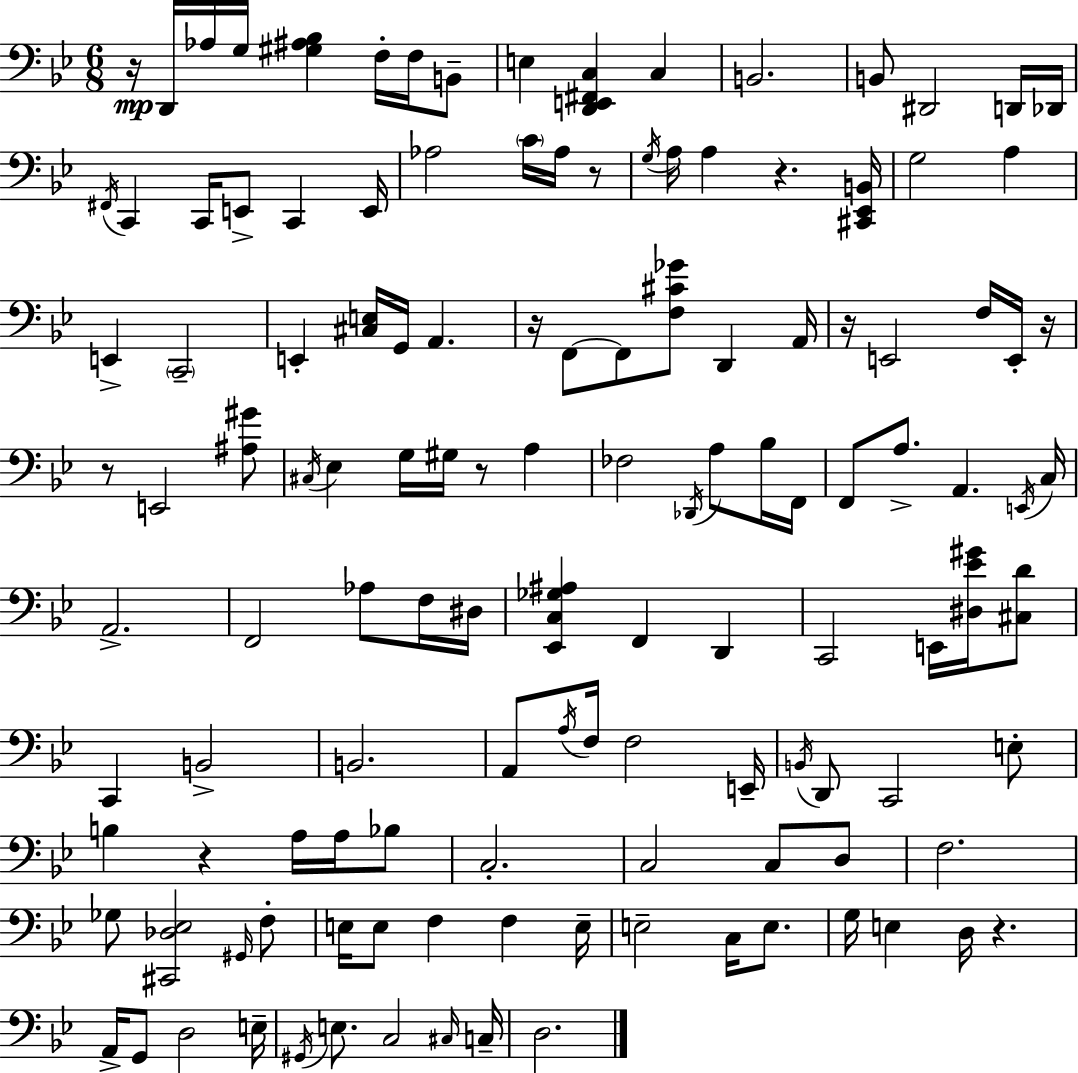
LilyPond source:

{
  \clef bass
  \numericTimeSignature
  \time 6/8
  \key bes \major
  r16\mp d,16 aes16 g16 <gis ais bes>4 f16-. f16 b,8-- | e4 <d, e, fis, c>4 c4 | b,2. | b,8 dis,2 d,16 des,16 | \break \acciaccatura { fis,16 } c,4 c,16 e,8-> c,4 e,16 | aes2 \parenthesize c'16 aes16 r8 | \acciaccatura { g16 } a16 a4 r4. <cis, ees, b,>16 | g2 a4 | \break e,4-> \parenthesize c,2-- | e,4-. <cis e>16 g,16 a,4. | r16 f,8~ f,8 <f cis' ges'>8 d,4 a,16 | r16 e,2 f16 e,16-. r16 | \break r8 e,2 <ais gis'>8 | \acciaccatura { cis16 } ees4 g16 gis16 r8 a4 | fes2 \acciaccatura { des,16 } a8 bes16 f,16 | f,8 a8.-> a,4. \acciaccatura { e,16 } c16 | \break a,2.-> | f,2 aes8 f16 dis16 | <ees, c ges ais>4 f,4 d,4 | c,2 e,16 <dis ees' gis'>16 <cis d'>8 | \break c,4 b,2-> | b,2. | a,8 \acciaccatura { a16 } f16 f2 e,16-- | \acciaccatura { b,16 } d,8 c,2 e8-. | \break b4 r4 a16 a16 bes8 | c2.-. | c2 c8 d8 | f2. | \break ges8 <cis, des ees>2 \grace { gis,16 } f8-. | e16 e8 f4 f4 e16-- | e2-- c16 e8. | g16 e4 d16 r4. | \break a,16-> g,8 d2 e16-- | \acciaccatura { gis,16 } e8. c2 \grace { cis16 } c16-- | d2. | \bar "|."
}